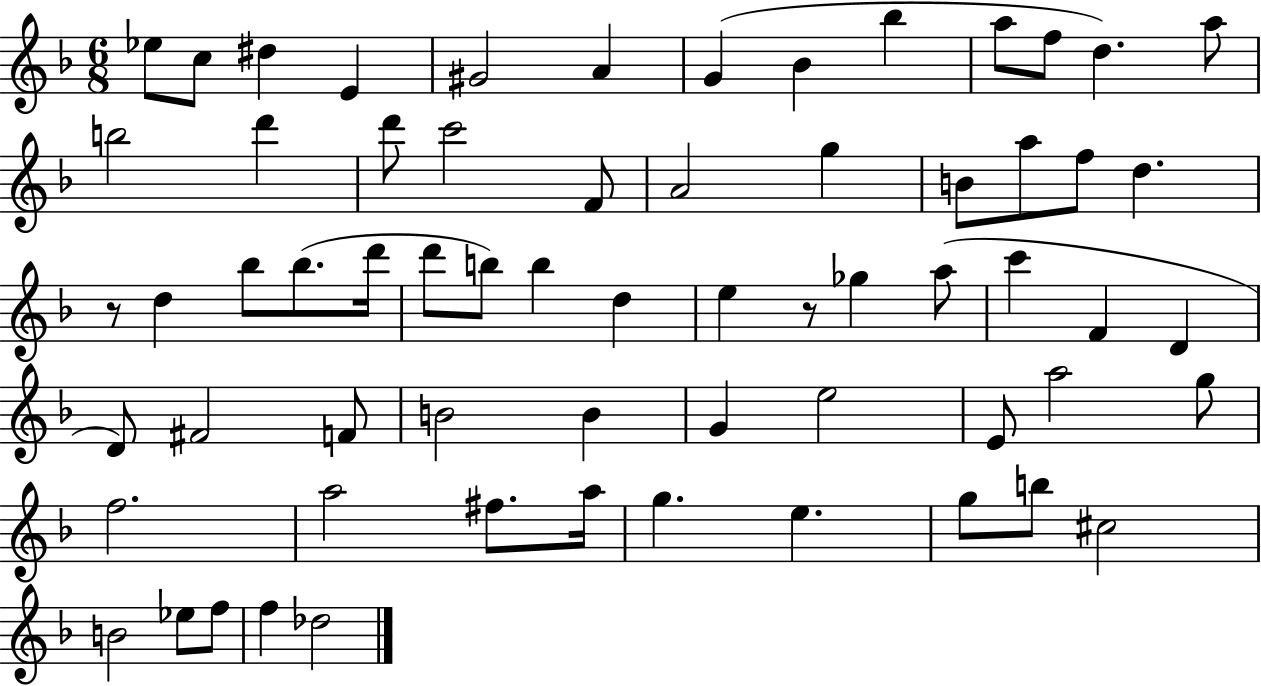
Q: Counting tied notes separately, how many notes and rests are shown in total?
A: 64